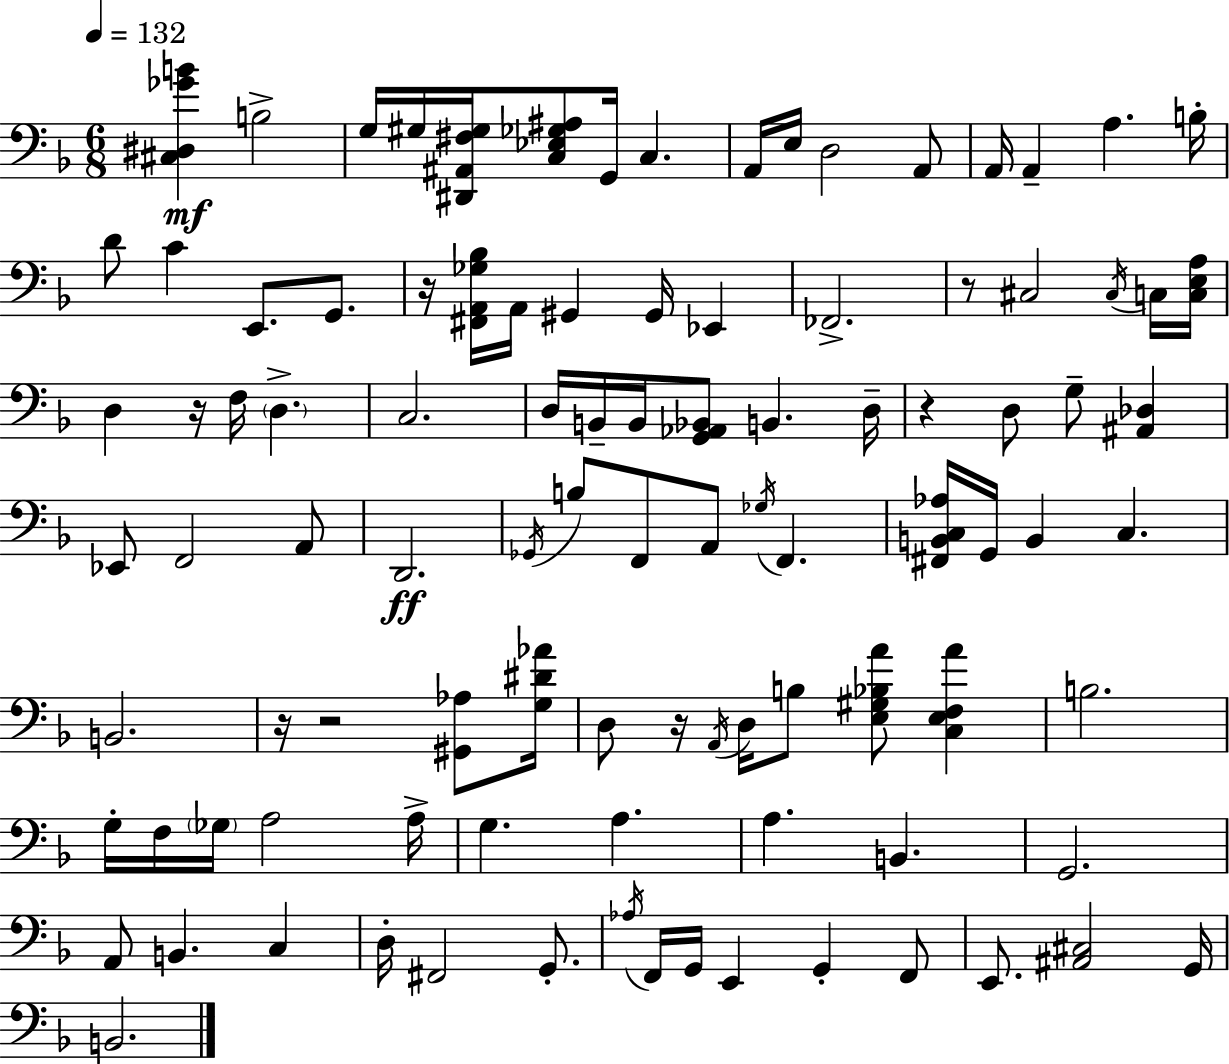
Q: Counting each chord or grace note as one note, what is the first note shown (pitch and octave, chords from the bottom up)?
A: [C#3,D#3,Gb4,B4]